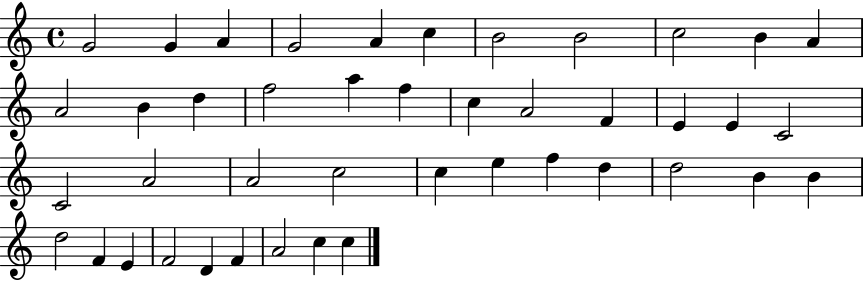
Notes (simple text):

G4/h G4/q A4/q G4/h A4/q C5/q B4/h B4/h C5/h B4/q A4/q A4/h B4/q D5/q F5/h A5/q F5/q C5/q A4/h F4/q E4/q E4/q C4/h C4/h A4/h A4/h C5/h C5/q E5/q F5/q D5/q D5/h B4/q B4/q D5/h F4/q E4/q F4/h D4/q F4/q A4/h C5/q C5/q